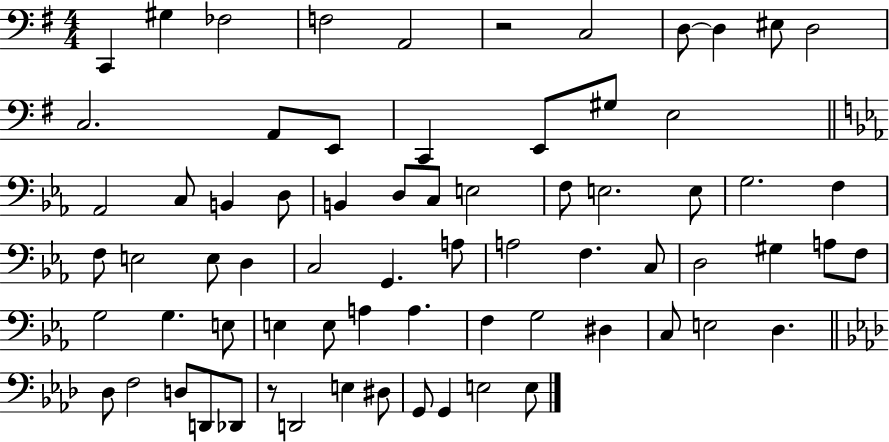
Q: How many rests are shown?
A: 2